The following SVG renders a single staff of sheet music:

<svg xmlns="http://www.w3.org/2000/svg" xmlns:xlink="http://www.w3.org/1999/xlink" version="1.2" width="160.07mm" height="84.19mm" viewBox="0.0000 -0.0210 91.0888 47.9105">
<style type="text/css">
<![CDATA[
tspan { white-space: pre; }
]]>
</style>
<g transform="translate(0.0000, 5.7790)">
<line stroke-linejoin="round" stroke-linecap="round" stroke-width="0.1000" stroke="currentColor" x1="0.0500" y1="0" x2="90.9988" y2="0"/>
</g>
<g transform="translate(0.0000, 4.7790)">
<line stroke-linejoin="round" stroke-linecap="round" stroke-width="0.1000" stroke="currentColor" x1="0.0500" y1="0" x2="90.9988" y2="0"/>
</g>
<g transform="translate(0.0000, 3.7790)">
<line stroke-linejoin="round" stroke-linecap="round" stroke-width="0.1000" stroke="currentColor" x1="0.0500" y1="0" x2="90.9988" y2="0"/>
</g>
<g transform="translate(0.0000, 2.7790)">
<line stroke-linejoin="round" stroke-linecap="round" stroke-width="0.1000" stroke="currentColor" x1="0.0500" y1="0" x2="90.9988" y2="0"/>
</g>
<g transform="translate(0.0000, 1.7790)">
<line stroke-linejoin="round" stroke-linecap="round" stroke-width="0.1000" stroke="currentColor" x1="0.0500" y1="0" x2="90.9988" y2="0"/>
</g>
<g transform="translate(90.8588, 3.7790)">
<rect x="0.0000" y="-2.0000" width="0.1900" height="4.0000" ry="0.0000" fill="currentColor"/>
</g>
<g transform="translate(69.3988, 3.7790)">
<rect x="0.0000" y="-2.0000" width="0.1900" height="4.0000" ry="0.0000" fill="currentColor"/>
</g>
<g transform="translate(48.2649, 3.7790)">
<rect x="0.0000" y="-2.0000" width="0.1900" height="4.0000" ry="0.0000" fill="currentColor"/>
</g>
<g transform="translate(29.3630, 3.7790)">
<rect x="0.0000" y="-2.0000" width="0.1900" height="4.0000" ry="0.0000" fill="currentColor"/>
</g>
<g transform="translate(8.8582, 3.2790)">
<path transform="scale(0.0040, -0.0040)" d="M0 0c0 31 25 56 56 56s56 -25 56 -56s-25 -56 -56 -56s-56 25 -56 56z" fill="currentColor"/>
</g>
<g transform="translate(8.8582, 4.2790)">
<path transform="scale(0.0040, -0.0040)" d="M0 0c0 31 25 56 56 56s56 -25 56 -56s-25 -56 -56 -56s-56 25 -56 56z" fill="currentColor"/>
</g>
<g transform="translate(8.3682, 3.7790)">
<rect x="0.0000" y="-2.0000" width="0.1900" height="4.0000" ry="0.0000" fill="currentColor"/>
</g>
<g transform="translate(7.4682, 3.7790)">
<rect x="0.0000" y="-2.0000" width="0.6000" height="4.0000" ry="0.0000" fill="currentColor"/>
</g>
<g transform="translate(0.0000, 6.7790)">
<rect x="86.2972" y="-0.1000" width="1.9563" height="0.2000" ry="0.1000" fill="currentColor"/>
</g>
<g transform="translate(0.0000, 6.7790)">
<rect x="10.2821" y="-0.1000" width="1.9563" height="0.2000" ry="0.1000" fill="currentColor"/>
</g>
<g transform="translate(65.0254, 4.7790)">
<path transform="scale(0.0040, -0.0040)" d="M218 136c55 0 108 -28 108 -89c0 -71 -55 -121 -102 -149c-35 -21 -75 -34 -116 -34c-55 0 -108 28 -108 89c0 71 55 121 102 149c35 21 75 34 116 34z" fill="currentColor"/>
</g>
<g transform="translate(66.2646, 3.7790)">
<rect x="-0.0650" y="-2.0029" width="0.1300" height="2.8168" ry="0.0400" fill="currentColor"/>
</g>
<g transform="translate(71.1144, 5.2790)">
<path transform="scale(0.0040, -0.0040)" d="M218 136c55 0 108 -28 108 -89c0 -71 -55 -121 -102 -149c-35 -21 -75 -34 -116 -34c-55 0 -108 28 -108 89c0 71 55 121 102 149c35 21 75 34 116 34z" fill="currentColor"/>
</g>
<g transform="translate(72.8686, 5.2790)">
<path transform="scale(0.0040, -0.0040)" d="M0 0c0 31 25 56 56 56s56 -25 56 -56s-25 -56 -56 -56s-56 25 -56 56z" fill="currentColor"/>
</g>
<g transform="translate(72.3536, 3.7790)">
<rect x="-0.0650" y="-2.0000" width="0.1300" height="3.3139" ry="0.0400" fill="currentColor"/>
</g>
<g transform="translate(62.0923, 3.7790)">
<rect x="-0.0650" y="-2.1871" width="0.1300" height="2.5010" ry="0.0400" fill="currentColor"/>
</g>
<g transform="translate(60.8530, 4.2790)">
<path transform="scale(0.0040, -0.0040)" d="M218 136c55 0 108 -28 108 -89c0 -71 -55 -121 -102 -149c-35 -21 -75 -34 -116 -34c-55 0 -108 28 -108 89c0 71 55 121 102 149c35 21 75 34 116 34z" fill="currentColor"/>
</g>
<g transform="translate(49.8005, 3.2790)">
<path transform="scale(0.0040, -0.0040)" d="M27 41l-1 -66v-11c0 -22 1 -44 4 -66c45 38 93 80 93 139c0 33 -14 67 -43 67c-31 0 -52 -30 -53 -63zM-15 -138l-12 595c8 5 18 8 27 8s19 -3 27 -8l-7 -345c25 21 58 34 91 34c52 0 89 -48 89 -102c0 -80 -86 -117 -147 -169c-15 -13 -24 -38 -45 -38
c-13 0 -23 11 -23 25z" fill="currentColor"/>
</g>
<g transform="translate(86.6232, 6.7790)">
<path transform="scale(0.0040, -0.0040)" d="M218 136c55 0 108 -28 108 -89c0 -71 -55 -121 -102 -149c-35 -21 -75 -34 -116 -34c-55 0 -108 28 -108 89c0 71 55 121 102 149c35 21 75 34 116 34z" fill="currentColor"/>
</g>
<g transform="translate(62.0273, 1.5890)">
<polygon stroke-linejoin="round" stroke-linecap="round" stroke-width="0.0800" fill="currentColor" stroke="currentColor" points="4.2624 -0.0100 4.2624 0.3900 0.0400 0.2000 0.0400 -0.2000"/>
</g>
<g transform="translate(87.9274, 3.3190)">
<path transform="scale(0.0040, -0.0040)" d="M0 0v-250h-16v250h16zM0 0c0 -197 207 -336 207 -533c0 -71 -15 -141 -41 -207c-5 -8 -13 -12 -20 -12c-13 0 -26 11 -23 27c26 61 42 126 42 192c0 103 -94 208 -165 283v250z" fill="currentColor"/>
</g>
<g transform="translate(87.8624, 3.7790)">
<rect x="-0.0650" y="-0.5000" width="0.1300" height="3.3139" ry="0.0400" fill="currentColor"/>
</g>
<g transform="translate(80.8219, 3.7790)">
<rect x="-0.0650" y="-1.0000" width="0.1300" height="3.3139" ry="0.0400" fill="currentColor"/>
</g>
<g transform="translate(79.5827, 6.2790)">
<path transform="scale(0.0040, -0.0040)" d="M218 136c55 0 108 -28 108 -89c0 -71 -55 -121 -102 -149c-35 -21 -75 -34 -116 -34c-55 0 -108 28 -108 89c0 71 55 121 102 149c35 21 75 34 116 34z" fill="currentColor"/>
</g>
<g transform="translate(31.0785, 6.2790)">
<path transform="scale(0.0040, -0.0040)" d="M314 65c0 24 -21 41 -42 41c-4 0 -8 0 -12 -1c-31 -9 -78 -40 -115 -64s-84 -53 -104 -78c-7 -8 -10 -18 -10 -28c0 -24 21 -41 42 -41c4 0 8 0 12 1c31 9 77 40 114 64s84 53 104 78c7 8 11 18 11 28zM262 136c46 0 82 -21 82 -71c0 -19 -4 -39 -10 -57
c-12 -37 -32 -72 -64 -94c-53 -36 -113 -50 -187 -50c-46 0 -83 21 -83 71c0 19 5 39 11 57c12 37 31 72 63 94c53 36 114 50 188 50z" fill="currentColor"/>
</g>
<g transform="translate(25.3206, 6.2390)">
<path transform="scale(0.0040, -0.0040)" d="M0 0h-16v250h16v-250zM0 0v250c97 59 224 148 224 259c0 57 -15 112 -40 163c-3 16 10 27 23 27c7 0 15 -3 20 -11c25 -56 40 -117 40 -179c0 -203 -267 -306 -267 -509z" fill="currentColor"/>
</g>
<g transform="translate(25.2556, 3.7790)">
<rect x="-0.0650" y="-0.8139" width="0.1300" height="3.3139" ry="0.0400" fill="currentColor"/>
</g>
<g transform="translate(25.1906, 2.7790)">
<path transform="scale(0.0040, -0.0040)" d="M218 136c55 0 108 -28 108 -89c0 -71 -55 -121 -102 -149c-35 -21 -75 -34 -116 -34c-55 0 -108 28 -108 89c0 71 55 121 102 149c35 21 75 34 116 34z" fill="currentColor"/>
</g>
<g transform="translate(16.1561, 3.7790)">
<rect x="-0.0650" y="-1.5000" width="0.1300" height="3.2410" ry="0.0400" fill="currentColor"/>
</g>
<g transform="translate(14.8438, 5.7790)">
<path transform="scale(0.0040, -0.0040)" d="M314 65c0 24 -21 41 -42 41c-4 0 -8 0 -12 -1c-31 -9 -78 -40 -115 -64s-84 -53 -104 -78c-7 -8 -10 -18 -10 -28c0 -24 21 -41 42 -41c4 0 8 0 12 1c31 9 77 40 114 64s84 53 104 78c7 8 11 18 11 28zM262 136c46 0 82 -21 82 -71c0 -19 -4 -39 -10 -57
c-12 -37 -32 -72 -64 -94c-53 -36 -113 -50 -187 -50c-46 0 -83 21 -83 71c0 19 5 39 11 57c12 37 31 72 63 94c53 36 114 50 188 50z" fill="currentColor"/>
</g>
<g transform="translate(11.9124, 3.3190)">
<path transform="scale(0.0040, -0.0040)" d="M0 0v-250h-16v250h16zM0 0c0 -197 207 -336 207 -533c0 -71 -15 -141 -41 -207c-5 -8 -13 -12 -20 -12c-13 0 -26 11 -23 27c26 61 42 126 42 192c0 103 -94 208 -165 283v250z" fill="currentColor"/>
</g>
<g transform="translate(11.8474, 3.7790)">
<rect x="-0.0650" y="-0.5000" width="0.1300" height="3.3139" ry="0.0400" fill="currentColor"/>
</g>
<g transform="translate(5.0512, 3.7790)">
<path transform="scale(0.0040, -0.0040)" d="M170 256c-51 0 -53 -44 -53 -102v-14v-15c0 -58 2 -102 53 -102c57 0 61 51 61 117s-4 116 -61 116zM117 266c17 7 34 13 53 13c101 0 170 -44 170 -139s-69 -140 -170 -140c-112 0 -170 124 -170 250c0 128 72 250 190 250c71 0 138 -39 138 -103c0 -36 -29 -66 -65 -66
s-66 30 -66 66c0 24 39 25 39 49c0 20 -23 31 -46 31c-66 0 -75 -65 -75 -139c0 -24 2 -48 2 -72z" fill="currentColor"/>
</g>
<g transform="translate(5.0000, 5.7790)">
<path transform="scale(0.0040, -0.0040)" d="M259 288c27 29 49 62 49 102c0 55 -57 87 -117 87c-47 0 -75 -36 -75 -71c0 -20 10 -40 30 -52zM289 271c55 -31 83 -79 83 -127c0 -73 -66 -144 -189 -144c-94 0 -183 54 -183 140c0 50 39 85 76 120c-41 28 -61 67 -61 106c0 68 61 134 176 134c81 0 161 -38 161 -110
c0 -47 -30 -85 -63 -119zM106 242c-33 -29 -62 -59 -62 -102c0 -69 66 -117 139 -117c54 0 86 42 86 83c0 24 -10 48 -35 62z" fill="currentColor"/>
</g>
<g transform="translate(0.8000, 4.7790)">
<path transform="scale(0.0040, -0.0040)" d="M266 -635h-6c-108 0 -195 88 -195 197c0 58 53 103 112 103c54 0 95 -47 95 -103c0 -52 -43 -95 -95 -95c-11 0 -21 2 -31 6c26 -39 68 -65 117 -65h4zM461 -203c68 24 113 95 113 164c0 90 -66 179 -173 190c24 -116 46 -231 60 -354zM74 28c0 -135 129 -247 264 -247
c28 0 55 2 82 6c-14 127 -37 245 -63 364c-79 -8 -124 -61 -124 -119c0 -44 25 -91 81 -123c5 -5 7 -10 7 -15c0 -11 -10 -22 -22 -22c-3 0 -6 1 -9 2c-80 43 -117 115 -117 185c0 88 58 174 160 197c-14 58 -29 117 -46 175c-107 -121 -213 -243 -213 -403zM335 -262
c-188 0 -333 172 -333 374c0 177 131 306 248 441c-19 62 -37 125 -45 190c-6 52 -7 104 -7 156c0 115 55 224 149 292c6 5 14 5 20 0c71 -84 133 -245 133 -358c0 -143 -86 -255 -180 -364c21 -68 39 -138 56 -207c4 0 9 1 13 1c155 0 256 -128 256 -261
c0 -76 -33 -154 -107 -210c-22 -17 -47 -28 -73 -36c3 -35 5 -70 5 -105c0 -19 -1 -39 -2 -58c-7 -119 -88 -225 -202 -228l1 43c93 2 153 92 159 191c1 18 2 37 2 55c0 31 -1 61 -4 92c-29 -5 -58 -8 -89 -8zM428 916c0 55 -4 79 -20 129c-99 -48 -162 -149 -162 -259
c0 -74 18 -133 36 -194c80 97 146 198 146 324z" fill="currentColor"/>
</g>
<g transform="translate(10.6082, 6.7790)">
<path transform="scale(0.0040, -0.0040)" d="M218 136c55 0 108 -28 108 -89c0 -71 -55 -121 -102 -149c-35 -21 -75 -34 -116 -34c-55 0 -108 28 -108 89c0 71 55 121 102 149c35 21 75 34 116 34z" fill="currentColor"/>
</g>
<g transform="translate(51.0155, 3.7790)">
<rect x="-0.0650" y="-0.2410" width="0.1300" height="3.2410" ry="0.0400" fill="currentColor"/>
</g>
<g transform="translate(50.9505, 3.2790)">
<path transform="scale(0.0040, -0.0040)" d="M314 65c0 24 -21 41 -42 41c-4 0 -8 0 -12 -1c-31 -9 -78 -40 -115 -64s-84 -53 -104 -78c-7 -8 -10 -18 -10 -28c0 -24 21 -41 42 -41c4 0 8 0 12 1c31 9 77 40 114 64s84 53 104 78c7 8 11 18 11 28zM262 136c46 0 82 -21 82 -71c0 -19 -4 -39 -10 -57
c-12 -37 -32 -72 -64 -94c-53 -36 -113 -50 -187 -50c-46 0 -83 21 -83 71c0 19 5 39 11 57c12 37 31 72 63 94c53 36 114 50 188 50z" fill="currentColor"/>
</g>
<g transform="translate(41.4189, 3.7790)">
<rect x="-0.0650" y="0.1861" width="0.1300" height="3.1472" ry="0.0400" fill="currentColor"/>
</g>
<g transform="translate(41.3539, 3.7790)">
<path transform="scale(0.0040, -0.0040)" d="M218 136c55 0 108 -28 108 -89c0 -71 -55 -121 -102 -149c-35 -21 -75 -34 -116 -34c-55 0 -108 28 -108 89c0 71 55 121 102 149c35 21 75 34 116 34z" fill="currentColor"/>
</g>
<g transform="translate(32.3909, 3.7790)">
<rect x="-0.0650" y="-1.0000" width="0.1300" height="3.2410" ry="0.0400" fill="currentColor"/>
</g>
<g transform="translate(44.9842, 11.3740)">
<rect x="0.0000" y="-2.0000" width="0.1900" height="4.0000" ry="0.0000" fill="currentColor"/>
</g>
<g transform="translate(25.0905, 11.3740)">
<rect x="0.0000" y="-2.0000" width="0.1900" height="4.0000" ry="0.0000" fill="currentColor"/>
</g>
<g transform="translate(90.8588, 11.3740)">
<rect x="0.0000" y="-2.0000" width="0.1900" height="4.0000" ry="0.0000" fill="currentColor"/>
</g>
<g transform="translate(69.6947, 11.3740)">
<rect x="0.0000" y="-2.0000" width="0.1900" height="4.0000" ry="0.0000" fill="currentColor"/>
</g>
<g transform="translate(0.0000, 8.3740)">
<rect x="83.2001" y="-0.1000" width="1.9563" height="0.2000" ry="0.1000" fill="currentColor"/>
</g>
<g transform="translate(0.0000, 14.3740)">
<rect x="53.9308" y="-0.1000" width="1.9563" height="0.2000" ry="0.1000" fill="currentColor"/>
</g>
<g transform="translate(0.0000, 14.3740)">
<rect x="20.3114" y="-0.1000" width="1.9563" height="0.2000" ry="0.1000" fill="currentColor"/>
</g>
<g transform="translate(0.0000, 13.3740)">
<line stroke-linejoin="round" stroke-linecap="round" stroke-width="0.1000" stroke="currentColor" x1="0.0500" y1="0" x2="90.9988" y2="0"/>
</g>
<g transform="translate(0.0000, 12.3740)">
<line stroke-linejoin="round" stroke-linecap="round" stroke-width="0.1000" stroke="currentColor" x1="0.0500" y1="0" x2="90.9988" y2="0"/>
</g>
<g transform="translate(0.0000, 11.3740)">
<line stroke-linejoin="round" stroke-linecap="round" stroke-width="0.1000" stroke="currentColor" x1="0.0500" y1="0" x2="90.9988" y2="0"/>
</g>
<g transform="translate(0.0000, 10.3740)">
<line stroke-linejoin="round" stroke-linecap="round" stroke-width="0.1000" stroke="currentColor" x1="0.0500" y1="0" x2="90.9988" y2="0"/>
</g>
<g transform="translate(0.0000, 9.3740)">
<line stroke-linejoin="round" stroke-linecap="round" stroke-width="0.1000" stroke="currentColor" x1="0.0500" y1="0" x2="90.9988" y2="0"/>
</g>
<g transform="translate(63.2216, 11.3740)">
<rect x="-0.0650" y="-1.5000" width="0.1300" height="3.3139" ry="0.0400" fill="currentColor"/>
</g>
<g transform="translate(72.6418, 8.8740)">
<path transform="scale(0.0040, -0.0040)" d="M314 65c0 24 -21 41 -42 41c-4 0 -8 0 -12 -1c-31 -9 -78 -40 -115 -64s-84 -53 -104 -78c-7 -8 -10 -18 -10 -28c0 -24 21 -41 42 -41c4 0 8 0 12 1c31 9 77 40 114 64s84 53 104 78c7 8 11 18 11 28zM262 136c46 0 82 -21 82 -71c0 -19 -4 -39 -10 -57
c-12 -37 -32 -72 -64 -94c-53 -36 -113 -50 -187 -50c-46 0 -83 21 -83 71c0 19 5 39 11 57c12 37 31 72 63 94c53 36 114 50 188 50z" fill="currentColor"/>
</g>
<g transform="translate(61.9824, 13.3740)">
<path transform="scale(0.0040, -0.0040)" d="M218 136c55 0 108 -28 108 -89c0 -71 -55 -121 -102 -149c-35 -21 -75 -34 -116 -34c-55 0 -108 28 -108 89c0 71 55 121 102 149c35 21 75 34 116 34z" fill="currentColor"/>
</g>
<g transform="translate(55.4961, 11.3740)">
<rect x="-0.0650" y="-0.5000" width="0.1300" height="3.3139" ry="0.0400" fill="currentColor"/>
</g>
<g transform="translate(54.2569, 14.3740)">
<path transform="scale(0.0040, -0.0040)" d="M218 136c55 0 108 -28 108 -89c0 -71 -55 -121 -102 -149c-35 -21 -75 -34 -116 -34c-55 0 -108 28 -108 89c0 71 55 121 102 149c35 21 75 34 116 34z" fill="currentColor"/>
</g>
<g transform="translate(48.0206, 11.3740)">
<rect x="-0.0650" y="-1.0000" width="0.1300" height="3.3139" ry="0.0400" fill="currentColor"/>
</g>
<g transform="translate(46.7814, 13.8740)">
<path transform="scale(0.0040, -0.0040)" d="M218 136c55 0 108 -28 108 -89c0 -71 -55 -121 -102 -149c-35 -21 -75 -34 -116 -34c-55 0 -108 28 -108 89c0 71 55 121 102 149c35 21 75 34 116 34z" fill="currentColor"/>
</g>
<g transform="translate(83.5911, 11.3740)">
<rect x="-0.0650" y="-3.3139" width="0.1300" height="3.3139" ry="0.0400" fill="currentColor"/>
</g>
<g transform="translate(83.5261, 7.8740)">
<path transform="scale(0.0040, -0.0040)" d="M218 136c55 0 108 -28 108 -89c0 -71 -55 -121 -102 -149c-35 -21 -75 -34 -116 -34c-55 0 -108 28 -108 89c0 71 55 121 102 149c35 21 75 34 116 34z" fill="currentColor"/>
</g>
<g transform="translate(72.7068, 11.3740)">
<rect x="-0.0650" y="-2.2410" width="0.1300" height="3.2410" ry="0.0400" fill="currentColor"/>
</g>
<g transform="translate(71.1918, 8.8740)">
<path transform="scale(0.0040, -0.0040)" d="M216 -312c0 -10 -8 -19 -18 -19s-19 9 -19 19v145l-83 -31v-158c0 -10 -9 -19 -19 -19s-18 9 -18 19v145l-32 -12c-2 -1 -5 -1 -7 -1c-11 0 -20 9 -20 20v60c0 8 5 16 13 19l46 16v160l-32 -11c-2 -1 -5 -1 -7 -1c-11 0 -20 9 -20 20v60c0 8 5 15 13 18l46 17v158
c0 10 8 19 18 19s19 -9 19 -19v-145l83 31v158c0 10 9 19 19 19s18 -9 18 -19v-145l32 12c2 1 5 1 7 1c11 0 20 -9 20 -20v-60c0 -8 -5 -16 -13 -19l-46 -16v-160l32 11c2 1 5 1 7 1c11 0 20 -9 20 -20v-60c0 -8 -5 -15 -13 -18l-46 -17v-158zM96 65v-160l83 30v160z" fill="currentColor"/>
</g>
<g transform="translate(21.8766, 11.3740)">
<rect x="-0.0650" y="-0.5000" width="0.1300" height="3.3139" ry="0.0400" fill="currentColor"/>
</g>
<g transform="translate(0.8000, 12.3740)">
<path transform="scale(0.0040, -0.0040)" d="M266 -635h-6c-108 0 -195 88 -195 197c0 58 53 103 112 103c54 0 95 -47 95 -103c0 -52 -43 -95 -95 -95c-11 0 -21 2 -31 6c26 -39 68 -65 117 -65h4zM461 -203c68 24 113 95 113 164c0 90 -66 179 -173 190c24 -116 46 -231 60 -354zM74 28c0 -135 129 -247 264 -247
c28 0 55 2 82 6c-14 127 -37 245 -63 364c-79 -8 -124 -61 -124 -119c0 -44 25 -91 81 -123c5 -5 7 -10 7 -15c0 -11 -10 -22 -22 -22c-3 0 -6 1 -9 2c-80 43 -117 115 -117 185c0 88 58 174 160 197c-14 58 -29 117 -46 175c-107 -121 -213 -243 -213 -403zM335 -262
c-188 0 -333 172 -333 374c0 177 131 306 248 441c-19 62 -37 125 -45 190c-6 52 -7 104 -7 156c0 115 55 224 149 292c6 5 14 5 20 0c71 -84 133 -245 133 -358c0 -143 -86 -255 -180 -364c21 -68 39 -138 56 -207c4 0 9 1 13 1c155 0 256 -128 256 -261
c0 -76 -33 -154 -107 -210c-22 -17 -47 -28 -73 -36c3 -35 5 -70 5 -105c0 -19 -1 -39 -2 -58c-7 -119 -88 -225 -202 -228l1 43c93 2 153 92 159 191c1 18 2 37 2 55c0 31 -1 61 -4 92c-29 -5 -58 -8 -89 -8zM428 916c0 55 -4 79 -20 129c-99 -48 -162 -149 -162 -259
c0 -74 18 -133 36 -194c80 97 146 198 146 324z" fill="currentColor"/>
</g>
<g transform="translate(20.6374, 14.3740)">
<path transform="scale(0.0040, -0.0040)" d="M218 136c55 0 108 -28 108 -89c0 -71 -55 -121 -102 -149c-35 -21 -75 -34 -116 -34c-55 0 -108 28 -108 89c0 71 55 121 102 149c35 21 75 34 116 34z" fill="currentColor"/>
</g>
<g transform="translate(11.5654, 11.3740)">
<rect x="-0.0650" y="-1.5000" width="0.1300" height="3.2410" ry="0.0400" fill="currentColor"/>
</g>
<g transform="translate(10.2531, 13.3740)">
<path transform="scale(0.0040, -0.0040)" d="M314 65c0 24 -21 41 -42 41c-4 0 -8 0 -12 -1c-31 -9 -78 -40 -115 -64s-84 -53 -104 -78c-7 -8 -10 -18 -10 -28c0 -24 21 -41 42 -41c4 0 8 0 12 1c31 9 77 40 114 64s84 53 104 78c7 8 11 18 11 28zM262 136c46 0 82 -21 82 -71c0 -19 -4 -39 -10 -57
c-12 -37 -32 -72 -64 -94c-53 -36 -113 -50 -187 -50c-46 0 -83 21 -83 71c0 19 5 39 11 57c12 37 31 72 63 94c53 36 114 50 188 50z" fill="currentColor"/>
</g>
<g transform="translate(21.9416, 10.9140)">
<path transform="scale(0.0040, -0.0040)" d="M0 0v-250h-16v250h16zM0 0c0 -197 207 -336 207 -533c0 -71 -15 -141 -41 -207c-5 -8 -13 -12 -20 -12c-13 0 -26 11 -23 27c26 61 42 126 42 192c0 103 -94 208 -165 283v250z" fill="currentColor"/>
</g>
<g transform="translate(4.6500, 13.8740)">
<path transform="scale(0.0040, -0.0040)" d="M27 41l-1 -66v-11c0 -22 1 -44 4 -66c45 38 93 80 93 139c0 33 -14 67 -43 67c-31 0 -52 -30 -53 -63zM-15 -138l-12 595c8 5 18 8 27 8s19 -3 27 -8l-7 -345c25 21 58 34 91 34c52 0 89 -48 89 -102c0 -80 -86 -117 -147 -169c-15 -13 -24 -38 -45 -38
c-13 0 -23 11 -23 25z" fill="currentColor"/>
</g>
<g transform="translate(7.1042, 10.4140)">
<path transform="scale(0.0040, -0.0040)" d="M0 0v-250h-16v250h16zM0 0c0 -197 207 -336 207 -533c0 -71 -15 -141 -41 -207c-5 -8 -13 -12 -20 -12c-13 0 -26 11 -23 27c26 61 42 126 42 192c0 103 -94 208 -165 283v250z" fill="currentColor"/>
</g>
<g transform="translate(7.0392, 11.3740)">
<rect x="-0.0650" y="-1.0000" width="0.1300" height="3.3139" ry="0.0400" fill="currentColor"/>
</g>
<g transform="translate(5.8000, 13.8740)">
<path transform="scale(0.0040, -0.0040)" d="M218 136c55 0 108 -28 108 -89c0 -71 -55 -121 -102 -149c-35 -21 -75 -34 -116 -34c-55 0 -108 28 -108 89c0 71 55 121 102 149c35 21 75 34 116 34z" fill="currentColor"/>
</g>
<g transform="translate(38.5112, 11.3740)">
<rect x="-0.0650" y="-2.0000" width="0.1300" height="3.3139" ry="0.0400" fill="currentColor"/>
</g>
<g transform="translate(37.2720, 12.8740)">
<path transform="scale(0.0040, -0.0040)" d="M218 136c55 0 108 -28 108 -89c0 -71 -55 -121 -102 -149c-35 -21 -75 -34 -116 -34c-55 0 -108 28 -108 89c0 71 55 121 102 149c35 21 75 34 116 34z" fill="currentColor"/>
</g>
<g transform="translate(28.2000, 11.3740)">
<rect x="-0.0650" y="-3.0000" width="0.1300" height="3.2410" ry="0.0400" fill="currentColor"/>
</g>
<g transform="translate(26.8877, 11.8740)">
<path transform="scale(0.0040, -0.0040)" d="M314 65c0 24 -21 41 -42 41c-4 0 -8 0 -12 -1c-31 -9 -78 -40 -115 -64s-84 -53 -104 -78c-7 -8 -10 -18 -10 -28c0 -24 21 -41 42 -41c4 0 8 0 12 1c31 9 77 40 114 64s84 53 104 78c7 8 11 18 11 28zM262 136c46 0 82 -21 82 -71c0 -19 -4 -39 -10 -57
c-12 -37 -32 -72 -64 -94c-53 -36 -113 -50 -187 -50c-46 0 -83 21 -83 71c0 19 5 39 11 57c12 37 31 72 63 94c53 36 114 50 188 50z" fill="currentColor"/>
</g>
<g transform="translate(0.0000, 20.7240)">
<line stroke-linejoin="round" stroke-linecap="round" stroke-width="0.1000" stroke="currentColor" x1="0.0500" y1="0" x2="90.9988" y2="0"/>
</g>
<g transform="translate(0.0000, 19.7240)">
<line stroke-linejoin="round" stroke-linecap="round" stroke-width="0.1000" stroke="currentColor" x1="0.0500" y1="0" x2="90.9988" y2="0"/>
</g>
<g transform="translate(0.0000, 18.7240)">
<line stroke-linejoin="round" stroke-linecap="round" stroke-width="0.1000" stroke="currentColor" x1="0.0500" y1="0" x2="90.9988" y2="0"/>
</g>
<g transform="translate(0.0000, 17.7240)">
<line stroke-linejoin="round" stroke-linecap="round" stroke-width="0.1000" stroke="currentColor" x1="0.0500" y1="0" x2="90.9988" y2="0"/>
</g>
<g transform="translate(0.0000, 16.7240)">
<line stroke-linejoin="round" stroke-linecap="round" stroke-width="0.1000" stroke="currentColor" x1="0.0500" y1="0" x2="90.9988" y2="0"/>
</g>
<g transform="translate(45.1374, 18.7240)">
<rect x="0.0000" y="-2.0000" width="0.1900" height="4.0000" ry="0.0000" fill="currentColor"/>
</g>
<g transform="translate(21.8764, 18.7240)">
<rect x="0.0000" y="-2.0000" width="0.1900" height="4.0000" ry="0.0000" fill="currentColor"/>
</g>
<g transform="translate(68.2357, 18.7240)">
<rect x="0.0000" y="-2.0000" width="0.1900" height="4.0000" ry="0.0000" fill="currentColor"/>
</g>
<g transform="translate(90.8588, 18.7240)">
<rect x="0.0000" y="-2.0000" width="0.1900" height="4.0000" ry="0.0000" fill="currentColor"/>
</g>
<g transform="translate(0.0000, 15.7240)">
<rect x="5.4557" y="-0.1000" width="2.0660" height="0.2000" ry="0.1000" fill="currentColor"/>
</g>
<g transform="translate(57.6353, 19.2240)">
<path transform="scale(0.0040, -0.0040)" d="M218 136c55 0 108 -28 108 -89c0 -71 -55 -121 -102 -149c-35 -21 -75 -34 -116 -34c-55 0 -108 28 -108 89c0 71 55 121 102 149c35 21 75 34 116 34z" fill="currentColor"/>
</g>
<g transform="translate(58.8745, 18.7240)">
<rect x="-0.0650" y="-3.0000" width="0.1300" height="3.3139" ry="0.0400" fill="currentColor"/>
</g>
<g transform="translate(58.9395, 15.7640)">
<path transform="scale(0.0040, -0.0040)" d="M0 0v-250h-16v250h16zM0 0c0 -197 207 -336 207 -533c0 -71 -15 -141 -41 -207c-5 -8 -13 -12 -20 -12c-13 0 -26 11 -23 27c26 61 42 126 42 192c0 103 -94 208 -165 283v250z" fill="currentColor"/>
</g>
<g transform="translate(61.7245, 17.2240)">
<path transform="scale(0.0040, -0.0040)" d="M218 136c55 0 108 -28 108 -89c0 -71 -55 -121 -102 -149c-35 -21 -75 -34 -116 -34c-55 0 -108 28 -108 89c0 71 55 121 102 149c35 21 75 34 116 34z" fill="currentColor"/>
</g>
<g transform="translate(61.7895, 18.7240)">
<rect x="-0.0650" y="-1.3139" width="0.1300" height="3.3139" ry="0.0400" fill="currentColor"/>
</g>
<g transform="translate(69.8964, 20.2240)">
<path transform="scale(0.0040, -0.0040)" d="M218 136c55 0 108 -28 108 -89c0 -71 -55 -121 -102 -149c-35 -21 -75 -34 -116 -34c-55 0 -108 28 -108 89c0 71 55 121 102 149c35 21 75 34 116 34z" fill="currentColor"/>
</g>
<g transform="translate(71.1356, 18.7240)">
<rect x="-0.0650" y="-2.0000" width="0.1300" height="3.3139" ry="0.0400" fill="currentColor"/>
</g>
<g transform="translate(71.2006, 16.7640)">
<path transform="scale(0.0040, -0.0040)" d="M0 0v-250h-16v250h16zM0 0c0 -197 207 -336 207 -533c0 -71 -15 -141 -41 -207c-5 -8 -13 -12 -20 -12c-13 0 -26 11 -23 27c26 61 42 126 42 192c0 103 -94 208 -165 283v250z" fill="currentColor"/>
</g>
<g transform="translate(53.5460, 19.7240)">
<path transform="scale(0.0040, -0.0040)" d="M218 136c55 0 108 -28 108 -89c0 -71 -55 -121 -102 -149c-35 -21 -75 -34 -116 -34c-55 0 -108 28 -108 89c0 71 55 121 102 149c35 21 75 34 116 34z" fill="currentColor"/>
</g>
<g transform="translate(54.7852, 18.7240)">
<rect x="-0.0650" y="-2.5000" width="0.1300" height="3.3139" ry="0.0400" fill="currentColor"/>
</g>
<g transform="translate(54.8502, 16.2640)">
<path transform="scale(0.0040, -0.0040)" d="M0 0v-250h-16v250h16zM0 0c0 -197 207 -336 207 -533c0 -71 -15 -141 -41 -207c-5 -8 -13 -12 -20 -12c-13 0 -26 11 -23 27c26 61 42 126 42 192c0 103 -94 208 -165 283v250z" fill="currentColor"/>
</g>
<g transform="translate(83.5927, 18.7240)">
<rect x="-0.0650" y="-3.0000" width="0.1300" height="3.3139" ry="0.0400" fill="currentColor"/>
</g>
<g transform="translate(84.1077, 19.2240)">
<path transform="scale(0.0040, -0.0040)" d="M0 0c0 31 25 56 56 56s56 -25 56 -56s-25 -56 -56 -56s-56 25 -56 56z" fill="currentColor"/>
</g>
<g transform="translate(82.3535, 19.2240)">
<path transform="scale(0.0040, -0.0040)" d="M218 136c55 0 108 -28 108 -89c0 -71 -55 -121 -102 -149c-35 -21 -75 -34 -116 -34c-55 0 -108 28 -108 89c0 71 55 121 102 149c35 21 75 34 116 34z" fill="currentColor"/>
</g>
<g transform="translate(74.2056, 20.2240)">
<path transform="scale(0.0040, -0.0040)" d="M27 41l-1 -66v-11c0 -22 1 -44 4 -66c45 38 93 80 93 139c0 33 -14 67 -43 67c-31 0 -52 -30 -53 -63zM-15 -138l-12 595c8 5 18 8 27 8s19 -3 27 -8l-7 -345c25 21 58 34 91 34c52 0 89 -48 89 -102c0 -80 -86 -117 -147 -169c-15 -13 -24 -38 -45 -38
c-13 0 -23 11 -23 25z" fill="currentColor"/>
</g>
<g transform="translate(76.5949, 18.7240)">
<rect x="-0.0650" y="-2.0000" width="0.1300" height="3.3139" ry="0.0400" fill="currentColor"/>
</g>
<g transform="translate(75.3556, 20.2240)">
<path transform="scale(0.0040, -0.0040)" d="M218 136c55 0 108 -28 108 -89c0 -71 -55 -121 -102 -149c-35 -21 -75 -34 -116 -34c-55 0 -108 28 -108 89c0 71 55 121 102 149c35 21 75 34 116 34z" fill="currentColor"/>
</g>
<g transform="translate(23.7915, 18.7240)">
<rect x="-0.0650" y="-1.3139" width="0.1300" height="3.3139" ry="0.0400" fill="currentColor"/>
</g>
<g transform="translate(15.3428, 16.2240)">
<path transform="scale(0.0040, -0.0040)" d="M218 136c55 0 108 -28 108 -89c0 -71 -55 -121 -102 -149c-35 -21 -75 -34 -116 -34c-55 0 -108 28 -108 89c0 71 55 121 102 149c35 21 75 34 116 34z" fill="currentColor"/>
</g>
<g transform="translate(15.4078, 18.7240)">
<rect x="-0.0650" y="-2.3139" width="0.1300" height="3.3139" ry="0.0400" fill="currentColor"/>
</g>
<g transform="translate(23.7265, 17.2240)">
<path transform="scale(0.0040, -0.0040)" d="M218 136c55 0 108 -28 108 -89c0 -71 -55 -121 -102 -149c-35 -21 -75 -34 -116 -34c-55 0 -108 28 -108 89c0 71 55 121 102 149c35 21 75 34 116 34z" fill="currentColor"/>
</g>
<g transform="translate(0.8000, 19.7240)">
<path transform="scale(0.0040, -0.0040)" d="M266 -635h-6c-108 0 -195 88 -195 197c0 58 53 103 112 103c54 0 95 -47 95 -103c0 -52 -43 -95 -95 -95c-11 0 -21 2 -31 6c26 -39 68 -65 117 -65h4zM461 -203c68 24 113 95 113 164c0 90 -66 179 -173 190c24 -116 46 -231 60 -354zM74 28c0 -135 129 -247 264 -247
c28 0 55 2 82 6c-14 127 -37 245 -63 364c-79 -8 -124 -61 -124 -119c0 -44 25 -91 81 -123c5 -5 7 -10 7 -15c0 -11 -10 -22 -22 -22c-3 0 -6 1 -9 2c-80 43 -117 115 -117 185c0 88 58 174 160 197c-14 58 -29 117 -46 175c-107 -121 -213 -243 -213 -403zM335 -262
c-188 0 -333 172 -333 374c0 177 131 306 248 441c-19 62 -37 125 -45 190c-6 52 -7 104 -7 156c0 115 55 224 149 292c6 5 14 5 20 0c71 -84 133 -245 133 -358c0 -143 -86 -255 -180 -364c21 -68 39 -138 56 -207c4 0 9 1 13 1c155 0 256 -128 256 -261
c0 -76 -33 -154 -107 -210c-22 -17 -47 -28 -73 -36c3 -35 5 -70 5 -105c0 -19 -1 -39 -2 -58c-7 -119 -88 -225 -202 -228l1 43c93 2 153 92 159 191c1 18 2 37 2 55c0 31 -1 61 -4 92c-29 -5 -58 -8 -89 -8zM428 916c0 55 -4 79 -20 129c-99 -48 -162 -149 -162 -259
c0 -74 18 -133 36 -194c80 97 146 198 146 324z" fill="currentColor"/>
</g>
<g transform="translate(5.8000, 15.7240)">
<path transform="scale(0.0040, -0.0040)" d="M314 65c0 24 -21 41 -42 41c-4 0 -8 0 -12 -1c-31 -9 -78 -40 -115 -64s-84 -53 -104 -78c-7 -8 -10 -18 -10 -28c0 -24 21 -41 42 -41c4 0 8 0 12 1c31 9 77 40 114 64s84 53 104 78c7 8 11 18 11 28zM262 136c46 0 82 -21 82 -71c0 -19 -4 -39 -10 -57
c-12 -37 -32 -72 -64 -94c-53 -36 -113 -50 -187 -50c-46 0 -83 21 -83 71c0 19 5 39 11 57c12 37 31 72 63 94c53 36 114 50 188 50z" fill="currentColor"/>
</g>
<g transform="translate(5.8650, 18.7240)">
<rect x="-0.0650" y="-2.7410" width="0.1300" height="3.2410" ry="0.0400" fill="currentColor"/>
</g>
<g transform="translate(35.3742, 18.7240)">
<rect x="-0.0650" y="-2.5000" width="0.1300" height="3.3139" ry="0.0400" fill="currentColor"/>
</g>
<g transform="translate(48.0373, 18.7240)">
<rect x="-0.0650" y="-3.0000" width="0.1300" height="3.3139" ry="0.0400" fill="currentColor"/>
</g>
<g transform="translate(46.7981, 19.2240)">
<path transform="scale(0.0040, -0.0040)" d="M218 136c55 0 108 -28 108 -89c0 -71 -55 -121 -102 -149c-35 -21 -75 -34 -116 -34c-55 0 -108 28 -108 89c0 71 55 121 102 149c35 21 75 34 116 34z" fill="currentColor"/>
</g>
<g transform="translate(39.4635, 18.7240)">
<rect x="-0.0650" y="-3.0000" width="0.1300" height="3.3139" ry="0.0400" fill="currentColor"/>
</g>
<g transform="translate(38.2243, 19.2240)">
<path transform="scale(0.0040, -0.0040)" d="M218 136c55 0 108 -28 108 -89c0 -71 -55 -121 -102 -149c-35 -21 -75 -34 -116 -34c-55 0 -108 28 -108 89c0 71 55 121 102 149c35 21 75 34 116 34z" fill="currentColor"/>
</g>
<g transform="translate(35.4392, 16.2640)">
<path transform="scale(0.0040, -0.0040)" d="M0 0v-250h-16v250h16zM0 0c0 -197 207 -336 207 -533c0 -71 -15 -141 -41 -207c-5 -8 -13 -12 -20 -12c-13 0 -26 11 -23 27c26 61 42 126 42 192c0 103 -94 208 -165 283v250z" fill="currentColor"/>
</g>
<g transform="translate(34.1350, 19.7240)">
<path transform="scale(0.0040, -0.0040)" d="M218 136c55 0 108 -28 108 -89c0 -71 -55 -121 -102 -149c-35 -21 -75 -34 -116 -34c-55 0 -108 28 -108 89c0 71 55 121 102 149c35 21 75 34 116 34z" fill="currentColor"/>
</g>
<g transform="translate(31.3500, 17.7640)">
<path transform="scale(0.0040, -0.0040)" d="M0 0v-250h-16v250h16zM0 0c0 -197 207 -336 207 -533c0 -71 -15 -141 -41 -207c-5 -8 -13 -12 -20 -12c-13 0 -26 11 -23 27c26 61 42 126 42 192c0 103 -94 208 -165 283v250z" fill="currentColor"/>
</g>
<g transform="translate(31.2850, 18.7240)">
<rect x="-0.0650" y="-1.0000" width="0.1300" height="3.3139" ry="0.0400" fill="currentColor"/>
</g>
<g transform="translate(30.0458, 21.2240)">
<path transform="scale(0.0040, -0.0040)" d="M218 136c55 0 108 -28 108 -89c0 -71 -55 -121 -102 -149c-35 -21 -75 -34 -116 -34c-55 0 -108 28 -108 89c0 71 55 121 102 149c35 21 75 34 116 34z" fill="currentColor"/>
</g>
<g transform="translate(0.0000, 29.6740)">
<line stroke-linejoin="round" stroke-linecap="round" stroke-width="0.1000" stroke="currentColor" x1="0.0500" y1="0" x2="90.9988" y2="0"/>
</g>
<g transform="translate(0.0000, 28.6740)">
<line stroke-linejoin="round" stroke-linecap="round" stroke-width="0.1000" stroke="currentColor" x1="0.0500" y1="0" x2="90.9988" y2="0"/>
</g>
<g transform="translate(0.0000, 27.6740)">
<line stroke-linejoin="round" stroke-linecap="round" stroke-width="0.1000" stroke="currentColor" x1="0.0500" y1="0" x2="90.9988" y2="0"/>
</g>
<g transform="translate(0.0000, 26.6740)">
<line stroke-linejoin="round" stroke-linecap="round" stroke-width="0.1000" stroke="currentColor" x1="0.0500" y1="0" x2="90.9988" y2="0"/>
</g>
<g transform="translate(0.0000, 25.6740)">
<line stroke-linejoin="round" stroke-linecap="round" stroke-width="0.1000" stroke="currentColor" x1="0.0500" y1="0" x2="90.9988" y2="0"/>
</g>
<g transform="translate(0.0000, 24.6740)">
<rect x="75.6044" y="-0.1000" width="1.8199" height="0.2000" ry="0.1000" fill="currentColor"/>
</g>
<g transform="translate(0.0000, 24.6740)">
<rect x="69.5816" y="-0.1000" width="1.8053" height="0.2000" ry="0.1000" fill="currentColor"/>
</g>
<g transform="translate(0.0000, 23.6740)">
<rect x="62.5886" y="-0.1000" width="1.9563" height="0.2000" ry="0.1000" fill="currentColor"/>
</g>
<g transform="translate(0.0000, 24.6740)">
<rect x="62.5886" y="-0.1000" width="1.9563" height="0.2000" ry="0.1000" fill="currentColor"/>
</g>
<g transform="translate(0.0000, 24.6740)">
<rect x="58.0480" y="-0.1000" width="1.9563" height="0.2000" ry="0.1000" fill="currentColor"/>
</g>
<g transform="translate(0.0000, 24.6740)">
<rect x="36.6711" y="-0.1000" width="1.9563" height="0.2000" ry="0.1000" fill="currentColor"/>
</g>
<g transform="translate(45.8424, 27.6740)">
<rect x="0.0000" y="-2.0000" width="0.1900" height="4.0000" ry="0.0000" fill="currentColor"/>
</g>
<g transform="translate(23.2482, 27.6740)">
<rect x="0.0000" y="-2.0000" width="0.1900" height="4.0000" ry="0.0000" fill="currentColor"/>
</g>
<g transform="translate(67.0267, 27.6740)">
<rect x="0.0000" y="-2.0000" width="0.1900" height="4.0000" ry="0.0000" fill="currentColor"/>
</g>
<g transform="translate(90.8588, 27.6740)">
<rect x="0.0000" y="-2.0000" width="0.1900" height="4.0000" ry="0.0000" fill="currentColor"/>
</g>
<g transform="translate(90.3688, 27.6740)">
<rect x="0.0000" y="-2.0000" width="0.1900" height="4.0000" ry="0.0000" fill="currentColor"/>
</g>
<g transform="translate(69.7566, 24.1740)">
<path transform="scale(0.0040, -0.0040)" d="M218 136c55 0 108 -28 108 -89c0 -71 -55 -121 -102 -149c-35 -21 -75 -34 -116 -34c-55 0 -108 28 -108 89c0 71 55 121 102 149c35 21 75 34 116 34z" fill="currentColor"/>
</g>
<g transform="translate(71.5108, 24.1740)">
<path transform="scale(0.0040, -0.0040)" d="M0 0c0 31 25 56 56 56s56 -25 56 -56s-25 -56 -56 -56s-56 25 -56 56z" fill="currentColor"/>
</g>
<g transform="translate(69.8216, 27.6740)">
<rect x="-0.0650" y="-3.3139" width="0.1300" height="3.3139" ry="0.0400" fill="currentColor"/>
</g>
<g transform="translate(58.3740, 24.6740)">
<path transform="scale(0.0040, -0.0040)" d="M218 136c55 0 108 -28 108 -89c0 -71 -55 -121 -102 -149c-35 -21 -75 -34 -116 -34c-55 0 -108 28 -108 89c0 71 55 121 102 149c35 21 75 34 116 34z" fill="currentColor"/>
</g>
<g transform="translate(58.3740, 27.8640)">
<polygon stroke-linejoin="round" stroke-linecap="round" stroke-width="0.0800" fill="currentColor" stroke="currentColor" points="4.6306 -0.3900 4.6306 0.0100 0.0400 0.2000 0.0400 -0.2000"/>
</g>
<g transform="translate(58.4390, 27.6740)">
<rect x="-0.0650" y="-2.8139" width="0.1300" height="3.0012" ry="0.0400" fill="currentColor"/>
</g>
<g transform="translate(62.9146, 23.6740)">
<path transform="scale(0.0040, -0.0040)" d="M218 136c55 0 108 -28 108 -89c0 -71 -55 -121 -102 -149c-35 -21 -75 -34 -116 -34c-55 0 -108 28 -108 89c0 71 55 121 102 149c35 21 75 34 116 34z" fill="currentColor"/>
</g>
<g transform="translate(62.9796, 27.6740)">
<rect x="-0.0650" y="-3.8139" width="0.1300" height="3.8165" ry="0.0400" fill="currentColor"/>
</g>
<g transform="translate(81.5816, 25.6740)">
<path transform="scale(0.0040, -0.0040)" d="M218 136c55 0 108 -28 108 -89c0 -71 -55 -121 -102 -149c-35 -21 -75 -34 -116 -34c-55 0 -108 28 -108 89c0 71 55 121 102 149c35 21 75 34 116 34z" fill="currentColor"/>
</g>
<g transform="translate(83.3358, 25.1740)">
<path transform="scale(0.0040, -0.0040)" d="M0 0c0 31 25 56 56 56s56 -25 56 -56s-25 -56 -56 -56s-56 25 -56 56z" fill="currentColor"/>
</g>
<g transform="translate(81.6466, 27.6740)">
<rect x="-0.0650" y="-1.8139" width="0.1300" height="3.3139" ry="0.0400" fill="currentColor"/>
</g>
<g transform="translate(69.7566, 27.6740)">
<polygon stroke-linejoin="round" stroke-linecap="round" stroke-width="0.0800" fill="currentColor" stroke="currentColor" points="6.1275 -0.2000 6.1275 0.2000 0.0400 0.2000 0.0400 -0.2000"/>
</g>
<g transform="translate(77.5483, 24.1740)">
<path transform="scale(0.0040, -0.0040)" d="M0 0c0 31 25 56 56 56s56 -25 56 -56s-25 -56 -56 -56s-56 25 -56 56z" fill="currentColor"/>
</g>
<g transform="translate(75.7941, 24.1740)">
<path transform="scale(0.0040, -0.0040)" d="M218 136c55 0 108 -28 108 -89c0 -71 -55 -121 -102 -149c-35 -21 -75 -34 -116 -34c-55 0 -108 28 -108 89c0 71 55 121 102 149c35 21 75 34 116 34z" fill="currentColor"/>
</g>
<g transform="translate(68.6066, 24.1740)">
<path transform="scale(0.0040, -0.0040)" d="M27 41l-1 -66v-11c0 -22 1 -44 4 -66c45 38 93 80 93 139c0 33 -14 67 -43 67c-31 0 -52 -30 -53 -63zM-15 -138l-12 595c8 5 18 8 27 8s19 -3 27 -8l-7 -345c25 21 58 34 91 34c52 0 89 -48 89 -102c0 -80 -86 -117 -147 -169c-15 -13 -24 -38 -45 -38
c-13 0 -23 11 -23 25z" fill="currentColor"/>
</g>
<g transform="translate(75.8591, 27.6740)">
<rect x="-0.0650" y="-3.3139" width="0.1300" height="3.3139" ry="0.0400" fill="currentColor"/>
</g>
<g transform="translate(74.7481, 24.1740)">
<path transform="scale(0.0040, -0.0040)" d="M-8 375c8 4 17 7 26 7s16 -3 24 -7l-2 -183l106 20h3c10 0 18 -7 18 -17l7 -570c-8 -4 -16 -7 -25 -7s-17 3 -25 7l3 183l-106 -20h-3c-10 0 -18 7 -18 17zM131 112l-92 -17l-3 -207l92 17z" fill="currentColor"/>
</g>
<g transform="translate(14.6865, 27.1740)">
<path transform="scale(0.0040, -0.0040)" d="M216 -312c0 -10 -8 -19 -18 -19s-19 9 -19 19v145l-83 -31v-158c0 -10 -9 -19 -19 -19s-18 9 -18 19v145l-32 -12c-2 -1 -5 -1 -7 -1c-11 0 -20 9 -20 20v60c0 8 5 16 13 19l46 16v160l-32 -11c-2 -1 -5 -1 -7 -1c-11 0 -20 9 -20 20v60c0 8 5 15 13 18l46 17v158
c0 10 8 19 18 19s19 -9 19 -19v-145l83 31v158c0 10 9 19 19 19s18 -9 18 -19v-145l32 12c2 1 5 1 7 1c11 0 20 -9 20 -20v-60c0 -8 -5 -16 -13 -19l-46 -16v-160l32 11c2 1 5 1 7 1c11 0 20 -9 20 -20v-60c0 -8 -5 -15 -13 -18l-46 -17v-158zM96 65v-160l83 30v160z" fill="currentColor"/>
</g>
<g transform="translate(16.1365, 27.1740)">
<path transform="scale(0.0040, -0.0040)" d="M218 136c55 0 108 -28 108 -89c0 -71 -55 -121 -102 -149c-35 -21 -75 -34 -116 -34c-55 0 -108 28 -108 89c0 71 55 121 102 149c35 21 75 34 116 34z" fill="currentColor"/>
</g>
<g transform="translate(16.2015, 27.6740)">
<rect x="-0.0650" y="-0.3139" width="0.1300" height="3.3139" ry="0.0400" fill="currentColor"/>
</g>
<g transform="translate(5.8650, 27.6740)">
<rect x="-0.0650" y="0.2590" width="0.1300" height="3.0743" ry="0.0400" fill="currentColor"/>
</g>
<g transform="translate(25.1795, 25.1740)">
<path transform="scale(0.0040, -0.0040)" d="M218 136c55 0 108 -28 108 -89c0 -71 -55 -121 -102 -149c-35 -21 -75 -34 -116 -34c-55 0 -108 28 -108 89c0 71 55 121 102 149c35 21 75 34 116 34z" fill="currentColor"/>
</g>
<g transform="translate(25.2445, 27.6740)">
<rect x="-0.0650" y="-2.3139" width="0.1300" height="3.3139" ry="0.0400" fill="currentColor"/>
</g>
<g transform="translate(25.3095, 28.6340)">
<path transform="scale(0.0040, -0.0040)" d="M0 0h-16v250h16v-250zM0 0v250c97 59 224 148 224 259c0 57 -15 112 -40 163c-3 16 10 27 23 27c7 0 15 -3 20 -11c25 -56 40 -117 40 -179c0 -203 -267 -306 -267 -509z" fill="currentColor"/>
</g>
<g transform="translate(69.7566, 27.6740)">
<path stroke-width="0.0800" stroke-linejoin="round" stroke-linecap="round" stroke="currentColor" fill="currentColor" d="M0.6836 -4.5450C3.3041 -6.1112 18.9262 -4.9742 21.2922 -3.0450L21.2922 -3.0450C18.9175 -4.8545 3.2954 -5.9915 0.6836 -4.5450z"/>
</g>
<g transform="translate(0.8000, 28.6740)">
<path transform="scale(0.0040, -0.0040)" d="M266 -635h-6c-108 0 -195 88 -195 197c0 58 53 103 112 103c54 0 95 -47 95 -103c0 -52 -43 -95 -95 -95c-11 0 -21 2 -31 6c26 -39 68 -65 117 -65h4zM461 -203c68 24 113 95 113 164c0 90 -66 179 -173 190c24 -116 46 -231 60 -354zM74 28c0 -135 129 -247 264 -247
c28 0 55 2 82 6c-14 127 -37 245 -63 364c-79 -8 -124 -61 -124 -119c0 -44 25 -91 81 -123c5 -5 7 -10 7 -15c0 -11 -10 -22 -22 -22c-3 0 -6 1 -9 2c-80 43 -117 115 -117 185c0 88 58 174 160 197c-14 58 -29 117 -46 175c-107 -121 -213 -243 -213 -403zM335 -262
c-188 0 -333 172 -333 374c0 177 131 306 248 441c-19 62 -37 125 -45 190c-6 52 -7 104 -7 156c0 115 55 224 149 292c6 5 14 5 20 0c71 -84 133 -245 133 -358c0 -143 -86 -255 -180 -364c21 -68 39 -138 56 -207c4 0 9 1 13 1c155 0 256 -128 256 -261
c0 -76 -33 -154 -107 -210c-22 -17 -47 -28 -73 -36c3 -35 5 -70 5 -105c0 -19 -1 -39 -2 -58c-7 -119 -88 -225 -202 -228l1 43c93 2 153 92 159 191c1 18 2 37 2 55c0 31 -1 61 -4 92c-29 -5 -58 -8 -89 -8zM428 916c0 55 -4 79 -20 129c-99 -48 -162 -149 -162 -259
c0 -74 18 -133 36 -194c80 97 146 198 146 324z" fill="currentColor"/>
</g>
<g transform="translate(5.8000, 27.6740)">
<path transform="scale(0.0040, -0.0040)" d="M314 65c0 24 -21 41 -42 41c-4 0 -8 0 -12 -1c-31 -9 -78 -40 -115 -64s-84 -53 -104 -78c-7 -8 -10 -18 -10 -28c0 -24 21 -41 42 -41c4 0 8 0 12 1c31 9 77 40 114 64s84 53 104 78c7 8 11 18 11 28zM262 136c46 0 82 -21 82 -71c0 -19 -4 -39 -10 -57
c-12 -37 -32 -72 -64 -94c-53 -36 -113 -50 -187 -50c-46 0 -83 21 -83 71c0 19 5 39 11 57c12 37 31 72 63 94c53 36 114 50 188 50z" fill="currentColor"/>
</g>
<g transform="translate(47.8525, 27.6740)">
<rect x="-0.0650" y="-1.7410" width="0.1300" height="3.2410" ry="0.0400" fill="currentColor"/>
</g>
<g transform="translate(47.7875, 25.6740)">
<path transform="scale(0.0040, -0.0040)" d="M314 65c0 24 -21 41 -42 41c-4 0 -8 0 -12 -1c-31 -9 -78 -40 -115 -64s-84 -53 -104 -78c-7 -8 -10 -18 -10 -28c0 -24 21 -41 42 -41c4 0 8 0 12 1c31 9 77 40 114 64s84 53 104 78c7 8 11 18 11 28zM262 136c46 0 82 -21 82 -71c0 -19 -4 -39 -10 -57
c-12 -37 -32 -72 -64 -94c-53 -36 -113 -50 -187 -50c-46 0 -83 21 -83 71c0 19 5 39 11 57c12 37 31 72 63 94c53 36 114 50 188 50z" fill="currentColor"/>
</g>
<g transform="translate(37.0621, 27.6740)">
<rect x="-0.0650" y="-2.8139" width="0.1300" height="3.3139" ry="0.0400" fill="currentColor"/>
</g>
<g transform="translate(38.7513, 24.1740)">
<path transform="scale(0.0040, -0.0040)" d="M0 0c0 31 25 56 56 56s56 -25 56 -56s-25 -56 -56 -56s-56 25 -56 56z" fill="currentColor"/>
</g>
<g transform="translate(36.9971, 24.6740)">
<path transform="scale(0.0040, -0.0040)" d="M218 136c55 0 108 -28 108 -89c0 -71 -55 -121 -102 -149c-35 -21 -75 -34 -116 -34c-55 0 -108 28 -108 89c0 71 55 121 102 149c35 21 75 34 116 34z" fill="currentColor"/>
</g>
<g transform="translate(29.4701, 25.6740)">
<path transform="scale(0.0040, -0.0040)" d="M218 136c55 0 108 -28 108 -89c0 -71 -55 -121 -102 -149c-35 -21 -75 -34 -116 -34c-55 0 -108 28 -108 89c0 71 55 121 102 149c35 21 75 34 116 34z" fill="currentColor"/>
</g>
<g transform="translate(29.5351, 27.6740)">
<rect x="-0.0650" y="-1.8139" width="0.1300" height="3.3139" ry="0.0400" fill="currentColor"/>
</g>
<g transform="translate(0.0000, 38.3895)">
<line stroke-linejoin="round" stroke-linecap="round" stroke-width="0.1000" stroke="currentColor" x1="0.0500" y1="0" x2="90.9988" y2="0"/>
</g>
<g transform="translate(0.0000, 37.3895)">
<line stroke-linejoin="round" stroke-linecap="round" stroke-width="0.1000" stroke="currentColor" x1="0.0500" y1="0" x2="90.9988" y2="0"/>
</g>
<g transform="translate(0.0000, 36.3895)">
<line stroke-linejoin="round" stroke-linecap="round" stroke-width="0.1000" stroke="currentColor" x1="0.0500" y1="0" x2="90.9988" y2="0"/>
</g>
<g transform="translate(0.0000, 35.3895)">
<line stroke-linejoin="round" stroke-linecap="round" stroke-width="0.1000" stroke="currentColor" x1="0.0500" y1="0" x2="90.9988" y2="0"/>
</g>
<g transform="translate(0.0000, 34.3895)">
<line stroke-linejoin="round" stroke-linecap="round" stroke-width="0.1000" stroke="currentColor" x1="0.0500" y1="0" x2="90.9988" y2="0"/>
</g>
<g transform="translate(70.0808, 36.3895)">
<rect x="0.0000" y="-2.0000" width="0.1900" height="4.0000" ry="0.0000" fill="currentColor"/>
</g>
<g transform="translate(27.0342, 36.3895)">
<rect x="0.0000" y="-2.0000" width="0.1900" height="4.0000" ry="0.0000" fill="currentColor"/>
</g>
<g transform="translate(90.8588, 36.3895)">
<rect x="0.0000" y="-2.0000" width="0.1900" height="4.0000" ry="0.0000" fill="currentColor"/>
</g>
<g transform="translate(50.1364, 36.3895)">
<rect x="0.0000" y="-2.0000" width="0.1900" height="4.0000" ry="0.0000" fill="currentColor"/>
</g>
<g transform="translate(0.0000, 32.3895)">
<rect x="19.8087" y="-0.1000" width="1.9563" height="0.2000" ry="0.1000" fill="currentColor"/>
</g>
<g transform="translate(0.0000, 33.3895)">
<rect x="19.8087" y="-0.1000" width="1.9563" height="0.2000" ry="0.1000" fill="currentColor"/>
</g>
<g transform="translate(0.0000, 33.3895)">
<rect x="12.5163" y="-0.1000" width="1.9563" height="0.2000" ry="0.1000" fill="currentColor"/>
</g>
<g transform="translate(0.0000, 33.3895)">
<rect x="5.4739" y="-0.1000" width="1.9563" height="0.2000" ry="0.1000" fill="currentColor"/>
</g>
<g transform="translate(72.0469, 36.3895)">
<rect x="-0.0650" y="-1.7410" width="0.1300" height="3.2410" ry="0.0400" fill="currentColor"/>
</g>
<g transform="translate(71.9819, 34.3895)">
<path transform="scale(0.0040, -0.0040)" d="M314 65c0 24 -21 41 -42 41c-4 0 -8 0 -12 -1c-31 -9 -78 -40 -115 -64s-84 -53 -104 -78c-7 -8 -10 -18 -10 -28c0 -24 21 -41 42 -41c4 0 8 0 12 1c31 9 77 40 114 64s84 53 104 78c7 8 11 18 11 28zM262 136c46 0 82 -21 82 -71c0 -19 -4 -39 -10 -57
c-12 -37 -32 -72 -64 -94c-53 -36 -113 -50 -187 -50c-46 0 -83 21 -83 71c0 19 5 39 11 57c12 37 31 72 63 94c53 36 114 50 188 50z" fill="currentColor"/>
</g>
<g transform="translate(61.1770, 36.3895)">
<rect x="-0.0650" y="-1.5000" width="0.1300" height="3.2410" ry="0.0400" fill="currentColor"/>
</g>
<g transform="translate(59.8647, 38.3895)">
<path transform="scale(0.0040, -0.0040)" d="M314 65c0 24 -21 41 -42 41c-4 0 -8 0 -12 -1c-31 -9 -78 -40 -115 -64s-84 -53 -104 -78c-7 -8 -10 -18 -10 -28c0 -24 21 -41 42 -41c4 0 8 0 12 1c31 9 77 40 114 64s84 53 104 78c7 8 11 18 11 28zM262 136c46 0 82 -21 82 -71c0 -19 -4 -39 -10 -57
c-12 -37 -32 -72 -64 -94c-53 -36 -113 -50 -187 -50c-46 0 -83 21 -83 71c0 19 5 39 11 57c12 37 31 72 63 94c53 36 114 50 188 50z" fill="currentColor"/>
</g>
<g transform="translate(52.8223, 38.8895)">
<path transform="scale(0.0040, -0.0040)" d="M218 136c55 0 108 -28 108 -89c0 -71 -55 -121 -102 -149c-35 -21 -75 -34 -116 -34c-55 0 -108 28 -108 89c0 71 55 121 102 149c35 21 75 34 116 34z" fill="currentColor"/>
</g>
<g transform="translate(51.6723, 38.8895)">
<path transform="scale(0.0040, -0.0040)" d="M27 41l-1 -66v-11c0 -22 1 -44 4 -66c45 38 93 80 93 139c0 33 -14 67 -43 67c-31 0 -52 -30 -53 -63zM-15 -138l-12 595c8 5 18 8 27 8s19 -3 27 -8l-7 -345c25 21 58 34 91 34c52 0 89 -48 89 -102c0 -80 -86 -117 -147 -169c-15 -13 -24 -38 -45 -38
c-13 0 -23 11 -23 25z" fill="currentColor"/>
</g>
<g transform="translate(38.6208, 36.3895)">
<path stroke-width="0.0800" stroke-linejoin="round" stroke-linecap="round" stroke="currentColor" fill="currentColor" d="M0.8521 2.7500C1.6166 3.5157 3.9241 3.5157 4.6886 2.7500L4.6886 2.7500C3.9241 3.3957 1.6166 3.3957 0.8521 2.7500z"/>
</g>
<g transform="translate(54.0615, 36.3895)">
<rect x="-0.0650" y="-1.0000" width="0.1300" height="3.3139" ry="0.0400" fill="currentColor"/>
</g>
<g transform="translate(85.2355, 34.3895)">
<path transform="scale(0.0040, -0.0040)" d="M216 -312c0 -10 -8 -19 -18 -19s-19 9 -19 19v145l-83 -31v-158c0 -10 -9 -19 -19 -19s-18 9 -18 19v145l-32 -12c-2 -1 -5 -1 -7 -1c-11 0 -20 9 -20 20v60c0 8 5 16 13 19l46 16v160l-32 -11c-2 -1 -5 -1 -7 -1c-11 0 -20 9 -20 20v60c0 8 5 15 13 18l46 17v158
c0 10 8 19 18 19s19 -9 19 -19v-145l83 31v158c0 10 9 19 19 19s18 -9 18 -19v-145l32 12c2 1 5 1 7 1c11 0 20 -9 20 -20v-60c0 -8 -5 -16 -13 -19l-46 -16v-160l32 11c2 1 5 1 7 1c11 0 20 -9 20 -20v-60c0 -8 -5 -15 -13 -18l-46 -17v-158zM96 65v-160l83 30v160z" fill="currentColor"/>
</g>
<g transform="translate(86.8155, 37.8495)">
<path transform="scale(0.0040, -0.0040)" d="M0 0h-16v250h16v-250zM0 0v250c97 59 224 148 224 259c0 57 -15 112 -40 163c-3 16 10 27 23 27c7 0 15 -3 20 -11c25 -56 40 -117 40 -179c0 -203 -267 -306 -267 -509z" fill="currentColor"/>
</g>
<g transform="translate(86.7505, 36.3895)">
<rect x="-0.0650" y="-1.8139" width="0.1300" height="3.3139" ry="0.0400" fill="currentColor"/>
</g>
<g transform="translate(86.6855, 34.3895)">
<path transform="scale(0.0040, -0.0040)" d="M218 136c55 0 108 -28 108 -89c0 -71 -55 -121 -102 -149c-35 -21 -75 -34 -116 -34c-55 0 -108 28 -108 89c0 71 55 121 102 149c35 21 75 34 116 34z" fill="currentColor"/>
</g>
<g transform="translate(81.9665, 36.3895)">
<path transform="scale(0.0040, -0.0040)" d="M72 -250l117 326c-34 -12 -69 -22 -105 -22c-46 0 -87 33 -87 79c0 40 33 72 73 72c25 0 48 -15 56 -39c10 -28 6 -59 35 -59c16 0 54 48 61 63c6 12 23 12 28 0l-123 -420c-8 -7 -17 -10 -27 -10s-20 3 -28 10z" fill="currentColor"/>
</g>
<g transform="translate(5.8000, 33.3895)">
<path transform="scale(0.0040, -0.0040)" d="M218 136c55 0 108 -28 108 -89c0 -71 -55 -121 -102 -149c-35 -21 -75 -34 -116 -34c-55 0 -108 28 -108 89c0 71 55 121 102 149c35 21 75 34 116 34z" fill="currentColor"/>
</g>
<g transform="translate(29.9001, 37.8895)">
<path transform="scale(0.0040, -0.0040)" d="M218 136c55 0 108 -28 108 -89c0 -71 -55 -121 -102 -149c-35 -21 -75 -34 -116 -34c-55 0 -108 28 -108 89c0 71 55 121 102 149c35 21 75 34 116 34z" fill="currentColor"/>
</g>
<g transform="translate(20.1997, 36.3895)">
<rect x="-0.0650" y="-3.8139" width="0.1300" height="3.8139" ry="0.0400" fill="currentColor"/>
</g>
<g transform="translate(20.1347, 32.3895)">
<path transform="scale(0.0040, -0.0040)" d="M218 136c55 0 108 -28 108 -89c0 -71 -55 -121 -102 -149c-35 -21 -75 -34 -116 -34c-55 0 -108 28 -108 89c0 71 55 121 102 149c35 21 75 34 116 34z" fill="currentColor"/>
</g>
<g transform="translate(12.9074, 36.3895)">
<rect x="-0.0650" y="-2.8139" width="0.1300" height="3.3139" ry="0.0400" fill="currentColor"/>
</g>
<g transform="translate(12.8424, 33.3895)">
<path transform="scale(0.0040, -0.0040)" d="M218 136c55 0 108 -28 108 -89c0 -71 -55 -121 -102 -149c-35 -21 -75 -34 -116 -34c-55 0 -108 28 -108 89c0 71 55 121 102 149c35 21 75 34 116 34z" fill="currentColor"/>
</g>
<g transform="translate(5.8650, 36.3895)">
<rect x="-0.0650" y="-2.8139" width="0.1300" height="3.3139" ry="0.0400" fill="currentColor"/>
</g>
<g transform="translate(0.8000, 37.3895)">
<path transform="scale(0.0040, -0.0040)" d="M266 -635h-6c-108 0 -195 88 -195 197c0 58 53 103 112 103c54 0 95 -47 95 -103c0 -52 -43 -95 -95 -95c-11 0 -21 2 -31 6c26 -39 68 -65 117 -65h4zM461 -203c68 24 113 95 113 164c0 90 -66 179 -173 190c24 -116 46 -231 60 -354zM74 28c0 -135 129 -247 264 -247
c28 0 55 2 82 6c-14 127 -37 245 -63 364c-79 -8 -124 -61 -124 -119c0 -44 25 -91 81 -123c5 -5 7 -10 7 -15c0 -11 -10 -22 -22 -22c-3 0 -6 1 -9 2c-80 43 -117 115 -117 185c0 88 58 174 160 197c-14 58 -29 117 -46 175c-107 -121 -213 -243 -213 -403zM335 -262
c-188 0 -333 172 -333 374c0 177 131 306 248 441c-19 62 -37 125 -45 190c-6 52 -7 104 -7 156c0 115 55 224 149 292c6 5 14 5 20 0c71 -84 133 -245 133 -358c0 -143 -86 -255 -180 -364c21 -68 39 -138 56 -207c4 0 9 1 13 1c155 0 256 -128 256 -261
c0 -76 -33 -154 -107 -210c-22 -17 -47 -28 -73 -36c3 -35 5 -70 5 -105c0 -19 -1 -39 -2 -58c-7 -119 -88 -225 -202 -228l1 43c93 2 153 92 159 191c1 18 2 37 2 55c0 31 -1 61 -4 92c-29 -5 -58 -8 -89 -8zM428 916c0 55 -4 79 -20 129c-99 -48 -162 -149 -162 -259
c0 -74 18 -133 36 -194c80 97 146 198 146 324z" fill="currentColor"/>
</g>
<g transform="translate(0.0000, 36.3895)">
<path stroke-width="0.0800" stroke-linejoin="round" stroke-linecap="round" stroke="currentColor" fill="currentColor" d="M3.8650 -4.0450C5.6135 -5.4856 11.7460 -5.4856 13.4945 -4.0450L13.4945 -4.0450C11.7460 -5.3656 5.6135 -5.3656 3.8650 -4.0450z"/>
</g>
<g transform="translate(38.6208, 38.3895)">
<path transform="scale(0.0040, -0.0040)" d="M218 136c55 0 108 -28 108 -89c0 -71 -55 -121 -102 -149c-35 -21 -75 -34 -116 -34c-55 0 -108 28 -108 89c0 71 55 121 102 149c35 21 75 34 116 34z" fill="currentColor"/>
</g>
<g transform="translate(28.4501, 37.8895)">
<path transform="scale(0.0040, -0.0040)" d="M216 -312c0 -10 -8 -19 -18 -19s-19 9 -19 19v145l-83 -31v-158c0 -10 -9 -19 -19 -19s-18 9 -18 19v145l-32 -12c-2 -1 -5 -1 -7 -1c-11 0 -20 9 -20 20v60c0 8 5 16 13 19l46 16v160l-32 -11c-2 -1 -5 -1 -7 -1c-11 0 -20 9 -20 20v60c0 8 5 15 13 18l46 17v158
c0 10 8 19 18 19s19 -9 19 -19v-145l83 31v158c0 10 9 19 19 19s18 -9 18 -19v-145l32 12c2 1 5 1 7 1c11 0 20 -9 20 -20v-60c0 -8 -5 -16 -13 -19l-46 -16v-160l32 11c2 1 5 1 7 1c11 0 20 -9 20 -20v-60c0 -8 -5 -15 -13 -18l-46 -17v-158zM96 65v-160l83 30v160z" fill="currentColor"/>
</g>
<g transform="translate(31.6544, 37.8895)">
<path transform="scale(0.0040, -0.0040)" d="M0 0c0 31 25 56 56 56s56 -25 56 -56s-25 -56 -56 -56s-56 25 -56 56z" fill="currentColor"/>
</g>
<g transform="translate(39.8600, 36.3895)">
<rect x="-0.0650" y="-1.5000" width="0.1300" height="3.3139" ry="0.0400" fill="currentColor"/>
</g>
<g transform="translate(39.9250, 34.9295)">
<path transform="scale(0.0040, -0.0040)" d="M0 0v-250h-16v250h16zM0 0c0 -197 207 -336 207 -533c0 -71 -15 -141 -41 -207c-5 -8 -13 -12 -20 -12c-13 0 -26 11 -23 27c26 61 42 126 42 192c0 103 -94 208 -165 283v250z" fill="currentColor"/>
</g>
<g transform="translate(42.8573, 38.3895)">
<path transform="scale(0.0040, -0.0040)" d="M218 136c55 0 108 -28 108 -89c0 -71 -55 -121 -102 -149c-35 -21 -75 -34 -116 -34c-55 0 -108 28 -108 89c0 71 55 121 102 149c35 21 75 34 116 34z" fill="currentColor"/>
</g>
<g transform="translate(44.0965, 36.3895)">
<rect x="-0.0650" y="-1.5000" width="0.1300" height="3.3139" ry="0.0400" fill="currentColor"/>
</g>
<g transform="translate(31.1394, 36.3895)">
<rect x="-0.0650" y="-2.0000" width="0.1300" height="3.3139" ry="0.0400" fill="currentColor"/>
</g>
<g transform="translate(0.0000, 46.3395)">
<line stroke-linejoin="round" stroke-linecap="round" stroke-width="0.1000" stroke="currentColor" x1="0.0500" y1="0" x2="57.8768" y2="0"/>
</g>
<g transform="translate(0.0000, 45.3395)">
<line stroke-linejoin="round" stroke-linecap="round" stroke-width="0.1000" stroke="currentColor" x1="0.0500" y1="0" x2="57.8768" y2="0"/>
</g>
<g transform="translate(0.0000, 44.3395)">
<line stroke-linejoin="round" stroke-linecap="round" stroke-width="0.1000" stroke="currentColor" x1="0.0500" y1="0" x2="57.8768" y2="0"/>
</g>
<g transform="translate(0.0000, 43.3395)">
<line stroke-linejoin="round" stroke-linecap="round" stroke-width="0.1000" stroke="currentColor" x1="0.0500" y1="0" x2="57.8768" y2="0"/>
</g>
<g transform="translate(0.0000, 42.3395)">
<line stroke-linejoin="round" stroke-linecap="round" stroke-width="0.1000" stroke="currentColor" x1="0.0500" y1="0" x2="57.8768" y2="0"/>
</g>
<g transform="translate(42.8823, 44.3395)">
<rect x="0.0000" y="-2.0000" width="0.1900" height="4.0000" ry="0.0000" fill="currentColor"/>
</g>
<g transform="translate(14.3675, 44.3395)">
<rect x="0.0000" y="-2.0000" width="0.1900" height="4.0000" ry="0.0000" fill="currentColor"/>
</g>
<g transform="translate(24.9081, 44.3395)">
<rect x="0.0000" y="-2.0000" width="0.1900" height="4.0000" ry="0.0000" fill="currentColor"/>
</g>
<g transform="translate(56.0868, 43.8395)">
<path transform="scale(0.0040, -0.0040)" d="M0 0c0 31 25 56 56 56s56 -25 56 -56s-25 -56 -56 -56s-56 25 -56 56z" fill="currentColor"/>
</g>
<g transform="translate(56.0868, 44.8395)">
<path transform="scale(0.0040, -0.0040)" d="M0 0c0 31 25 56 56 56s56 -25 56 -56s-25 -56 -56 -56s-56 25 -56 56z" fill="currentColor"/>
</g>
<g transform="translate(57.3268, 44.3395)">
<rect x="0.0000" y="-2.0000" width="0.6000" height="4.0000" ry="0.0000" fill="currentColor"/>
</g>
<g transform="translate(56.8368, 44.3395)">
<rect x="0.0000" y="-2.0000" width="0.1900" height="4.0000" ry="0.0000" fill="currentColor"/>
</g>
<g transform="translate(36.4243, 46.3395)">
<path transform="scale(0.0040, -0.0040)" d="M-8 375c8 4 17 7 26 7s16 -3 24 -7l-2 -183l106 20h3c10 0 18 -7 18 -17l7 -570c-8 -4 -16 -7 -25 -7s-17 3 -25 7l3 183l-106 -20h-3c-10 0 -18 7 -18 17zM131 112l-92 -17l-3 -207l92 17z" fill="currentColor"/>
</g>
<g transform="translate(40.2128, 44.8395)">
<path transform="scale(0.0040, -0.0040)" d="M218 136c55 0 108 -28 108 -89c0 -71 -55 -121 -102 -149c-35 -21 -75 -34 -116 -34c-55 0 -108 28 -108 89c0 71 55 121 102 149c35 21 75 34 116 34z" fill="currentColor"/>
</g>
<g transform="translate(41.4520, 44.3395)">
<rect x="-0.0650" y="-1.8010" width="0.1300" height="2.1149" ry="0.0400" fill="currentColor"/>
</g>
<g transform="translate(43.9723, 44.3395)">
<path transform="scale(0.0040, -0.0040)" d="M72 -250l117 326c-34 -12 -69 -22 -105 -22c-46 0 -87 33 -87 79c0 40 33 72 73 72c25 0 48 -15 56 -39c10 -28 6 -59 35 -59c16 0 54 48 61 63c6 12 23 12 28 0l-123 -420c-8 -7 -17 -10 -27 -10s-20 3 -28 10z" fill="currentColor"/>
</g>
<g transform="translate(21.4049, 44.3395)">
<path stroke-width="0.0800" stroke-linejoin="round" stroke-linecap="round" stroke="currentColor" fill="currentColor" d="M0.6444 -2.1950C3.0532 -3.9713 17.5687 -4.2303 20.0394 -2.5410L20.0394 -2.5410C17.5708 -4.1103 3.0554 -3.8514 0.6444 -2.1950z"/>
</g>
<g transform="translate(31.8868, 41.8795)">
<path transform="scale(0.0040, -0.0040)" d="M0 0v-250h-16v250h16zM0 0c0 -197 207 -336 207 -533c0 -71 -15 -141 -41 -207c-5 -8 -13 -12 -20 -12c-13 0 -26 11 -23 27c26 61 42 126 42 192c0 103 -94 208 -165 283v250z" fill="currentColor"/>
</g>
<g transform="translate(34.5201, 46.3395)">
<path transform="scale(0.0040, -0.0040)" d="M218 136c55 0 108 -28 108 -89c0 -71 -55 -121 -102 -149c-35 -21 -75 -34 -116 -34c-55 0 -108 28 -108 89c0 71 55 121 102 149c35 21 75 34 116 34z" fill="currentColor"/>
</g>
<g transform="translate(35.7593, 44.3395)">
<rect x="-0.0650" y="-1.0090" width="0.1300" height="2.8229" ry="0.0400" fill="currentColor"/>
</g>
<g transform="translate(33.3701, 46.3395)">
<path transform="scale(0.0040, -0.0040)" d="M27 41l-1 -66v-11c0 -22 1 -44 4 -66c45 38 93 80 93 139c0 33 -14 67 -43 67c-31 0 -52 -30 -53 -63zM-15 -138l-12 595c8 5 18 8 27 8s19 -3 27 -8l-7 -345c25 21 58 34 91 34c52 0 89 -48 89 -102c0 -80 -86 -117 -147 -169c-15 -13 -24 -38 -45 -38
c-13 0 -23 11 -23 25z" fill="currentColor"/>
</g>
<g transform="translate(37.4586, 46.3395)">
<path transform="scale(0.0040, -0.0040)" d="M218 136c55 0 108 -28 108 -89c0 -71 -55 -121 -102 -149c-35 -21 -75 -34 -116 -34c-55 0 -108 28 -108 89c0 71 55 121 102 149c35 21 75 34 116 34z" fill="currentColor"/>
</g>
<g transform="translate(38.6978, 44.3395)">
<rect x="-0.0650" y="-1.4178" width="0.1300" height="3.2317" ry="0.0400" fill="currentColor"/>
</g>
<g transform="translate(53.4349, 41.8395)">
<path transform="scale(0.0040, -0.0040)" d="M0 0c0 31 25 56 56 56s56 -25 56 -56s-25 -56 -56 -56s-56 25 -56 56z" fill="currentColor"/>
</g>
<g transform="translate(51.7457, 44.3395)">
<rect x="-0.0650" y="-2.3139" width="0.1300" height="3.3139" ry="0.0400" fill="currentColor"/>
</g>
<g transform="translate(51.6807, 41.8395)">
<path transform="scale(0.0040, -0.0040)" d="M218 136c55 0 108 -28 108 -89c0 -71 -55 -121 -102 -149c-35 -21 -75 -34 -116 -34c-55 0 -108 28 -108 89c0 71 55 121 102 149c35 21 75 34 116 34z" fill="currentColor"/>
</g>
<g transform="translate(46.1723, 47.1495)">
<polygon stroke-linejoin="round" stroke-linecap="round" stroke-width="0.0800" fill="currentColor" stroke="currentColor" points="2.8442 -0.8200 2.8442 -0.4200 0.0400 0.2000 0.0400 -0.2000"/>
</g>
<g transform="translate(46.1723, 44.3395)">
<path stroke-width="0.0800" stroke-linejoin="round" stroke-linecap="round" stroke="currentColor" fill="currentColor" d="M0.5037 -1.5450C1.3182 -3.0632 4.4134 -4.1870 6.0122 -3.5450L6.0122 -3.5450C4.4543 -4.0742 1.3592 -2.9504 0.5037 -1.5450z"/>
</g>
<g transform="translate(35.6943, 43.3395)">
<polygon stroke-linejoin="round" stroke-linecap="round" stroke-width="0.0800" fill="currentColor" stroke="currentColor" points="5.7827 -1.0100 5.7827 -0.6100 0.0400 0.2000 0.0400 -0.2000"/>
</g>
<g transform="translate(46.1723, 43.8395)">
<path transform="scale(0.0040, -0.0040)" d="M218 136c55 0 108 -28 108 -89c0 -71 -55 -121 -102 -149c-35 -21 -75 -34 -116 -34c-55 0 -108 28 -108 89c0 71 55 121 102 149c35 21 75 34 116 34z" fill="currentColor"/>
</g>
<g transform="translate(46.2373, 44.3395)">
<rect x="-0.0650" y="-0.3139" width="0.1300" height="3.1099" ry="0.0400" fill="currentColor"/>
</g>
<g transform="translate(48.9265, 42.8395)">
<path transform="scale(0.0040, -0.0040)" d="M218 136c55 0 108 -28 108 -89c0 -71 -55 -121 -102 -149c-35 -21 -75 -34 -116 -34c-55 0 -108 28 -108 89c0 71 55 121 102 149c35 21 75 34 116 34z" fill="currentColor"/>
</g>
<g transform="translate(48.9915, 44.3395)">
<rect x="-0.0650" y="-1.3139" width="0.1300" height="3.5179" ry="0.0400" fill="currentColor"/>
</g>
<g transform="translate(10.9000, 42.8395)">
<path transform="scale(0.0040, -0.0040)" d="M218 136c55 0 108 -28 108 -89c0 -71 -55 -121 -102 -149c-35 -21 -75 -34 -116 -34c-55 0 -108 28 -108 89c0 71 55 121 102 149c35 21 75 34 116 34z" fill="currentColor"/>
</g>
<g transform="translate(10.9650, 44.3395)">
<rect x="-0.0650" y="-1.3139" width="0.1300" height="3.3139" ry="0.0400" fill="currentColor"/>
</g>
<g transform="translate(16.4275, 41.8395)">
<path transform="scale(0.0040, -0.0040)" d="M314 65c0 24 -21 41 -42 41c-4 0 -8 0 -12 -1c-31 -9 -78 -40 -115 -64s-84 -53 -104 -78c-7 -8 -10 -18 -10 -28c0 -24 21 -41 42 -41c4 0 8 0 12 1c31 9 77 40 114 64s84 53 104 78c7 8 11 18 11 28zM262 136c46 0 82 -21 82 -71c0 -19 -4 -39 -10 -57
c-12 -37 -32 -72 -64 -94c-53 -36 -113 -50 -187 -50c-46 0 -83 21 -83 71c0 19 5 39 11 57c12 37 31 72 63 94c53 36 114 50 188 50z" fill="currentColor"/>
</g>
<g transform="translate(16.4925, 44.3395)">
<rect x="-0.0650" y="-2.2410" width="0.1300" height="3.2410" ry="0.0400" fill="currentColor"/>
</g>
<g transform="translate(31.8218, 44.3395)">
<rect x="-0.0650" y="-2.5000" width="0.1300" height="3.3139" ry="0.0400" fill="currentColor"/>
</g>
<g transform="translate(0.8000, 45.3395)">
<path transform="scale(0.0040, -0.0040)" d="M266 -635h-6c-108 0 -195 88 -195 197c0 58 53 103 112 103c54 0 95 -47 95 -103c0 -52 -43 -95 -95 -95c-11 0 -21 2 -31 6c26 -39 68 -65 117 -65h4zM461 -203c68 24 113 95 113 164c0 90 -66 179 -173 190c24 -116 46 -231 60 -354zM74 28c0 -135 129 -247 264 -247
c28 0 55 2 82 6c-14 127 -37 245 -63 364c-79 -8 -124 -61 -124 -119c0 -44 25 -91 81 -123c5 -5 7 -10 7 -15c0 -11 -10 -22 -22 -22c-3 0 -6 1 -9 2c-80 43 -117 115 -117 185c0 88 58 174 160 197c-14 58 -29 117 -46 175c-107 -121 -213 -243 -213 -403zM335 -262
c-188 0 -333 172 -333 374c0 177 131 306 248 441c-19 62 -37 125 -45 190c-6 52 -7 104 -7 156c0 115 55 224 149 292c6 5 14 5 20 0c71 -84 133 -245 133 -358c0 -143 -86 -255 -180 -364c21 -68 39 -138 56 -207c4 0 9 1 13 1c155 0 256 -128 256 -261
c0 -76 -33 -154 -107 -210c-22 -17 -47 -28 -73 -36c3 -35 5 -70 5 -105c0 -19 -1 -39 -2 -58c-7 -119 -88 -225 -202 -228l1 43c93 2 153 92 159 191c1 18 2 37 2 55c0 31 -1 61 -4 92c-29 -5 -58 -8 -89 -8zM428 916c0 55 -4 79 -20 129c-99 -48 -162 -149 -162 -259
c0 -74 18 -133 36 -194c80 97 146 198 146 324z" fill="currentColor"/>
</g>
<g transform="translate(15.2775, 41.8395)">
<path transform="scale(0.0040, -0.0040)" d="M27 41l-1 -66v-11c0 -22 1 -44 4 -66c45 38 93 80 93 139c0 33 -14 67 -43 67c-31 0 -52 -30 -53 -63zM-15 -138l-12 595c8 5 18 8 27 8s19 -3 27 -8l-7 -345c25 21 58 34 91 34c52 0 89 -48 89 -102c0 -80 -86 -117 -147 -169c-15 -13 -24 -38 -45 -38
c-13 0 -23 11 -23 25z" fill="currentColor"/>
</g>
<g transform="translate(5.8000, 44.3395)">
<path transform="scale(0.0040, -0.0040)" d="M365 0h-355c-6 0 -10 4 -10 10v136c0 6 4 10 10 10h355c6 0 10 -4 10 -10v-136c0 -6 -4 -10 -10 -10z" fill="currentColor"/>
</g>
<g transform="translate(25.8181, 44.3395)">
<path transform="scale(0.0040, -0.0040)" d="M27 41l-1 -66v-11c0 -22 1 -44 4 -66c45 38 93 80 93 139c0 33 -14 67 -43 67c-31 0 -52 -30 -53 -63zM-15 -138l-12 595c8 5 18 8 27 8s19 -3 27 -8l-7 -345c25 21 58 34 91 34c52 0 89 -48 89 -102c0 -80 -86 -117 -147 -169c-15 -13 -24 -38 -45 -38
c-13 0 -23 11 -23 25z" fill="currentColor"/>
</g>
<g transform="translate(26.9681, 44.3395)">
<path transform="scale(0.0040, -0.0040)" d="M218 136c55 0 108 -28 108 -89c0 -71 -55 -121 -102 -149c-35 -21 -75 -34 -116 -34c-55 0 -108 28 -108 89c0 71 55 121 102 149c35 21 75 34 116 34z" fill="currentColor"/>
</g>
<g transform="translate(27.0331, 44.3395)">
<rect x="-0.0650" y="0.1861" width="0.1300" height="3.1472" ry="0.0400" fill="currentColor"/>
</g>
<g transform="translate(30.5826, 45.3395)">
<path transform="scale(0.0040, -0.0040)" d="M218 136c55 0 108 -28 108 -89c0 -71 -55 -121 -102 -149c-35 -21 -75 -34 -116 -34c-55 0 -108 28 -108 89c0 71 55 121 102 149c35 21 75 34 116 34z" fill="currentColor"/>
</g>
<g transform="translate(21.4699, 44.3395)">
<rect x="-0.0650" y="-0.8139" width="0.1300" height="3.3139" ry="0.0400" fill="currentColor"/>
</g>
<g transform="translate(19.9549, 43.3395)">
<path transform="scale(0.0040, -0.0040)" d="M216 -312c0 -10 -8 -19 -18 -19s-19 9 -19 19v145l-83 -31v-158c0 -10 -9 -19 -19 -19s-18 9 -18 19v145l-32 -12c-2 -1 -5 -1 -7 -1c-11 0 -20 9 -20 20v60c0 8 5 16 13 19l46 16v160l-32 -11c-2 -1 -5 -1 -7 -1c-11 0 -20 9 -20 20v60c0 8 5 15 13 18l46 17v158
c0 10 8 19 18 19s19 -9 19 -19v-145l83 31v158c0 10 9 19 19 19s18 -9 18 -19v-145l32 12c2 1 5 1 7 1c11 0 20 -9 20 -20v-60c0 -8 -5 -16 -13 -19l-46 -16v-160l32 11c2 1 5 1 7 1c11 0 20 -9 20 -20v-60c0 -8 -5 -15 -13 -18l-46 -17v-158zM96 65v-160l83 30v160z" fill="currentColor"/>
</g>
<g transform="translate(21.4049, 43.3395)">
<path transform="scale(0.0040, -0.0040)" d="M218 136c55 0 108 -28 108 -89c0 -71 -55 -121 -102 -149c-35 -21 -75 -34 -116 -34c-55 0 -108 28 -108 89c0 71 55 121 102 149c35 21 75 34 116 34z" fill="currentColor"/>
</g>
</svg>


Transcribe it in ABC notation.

X:1
T:
M:6/8
L:1/8
K:C
|: C E4 d | D4 B2 | _c4 A G | F3 D2 C |
_D E4 C | A4 F2 | D2 C2 E2 | ^g4 b2 |
a4 g2 | e2 D G A2 | A2 G A e2 | F _F2 A3 |
B4 ^c2 | g f2 a3 | f4 a c' | (_b3/2 =b3/2 f3 ||
K:C
a2 a2) c'2 | ^F3 E- E2 | _D2 E4 | f4 z ^f |
z4 e2 | _g4 (^d2 | _B2 G _E =E A) | z (c e g3) :|